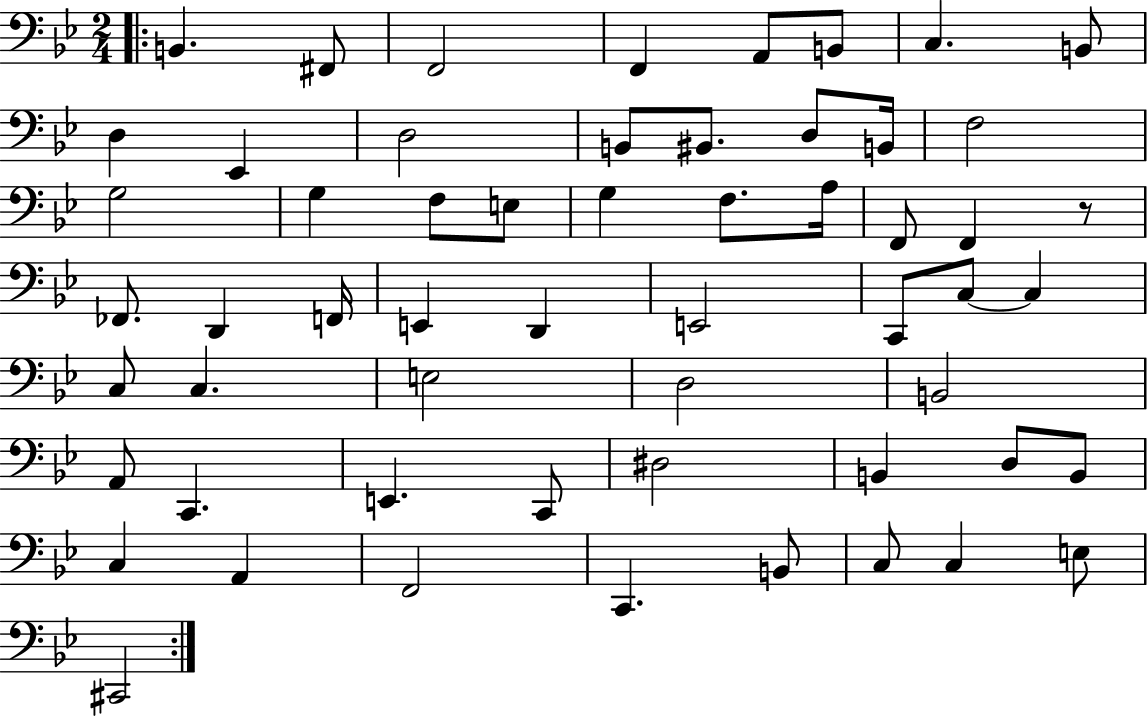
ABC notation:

X:1
T:
M:2/4
L:1/8
K:Bb clef=bass
|: =B,,3 ^F,, | F,,4 | F,,2 A,, =B,, | C,3 =B,, |
D,2 E,,2 | D,4 | =B,, ^B,,3/2 D, =B,,/2 | F,4 |
G,4 | G,2 F, =E, | G,2 F,3/2 A,/2 | F,, F,,2 z |
_F,,3/2 D,,2 =F,,/2 | =E,,2 D,,2 | =E,,4 | C,, C,- C,2 |
C, C,3 | =E,4 | D,4 | =B,,4 |
A,, C,,3 | =E,,3 C,, | ^D,4 | =B,,2 D, =B,, |
C,2 A,,2 | F,,4 | C,,3 =B,, | C, C,2 =E, |
^C,,4 :|